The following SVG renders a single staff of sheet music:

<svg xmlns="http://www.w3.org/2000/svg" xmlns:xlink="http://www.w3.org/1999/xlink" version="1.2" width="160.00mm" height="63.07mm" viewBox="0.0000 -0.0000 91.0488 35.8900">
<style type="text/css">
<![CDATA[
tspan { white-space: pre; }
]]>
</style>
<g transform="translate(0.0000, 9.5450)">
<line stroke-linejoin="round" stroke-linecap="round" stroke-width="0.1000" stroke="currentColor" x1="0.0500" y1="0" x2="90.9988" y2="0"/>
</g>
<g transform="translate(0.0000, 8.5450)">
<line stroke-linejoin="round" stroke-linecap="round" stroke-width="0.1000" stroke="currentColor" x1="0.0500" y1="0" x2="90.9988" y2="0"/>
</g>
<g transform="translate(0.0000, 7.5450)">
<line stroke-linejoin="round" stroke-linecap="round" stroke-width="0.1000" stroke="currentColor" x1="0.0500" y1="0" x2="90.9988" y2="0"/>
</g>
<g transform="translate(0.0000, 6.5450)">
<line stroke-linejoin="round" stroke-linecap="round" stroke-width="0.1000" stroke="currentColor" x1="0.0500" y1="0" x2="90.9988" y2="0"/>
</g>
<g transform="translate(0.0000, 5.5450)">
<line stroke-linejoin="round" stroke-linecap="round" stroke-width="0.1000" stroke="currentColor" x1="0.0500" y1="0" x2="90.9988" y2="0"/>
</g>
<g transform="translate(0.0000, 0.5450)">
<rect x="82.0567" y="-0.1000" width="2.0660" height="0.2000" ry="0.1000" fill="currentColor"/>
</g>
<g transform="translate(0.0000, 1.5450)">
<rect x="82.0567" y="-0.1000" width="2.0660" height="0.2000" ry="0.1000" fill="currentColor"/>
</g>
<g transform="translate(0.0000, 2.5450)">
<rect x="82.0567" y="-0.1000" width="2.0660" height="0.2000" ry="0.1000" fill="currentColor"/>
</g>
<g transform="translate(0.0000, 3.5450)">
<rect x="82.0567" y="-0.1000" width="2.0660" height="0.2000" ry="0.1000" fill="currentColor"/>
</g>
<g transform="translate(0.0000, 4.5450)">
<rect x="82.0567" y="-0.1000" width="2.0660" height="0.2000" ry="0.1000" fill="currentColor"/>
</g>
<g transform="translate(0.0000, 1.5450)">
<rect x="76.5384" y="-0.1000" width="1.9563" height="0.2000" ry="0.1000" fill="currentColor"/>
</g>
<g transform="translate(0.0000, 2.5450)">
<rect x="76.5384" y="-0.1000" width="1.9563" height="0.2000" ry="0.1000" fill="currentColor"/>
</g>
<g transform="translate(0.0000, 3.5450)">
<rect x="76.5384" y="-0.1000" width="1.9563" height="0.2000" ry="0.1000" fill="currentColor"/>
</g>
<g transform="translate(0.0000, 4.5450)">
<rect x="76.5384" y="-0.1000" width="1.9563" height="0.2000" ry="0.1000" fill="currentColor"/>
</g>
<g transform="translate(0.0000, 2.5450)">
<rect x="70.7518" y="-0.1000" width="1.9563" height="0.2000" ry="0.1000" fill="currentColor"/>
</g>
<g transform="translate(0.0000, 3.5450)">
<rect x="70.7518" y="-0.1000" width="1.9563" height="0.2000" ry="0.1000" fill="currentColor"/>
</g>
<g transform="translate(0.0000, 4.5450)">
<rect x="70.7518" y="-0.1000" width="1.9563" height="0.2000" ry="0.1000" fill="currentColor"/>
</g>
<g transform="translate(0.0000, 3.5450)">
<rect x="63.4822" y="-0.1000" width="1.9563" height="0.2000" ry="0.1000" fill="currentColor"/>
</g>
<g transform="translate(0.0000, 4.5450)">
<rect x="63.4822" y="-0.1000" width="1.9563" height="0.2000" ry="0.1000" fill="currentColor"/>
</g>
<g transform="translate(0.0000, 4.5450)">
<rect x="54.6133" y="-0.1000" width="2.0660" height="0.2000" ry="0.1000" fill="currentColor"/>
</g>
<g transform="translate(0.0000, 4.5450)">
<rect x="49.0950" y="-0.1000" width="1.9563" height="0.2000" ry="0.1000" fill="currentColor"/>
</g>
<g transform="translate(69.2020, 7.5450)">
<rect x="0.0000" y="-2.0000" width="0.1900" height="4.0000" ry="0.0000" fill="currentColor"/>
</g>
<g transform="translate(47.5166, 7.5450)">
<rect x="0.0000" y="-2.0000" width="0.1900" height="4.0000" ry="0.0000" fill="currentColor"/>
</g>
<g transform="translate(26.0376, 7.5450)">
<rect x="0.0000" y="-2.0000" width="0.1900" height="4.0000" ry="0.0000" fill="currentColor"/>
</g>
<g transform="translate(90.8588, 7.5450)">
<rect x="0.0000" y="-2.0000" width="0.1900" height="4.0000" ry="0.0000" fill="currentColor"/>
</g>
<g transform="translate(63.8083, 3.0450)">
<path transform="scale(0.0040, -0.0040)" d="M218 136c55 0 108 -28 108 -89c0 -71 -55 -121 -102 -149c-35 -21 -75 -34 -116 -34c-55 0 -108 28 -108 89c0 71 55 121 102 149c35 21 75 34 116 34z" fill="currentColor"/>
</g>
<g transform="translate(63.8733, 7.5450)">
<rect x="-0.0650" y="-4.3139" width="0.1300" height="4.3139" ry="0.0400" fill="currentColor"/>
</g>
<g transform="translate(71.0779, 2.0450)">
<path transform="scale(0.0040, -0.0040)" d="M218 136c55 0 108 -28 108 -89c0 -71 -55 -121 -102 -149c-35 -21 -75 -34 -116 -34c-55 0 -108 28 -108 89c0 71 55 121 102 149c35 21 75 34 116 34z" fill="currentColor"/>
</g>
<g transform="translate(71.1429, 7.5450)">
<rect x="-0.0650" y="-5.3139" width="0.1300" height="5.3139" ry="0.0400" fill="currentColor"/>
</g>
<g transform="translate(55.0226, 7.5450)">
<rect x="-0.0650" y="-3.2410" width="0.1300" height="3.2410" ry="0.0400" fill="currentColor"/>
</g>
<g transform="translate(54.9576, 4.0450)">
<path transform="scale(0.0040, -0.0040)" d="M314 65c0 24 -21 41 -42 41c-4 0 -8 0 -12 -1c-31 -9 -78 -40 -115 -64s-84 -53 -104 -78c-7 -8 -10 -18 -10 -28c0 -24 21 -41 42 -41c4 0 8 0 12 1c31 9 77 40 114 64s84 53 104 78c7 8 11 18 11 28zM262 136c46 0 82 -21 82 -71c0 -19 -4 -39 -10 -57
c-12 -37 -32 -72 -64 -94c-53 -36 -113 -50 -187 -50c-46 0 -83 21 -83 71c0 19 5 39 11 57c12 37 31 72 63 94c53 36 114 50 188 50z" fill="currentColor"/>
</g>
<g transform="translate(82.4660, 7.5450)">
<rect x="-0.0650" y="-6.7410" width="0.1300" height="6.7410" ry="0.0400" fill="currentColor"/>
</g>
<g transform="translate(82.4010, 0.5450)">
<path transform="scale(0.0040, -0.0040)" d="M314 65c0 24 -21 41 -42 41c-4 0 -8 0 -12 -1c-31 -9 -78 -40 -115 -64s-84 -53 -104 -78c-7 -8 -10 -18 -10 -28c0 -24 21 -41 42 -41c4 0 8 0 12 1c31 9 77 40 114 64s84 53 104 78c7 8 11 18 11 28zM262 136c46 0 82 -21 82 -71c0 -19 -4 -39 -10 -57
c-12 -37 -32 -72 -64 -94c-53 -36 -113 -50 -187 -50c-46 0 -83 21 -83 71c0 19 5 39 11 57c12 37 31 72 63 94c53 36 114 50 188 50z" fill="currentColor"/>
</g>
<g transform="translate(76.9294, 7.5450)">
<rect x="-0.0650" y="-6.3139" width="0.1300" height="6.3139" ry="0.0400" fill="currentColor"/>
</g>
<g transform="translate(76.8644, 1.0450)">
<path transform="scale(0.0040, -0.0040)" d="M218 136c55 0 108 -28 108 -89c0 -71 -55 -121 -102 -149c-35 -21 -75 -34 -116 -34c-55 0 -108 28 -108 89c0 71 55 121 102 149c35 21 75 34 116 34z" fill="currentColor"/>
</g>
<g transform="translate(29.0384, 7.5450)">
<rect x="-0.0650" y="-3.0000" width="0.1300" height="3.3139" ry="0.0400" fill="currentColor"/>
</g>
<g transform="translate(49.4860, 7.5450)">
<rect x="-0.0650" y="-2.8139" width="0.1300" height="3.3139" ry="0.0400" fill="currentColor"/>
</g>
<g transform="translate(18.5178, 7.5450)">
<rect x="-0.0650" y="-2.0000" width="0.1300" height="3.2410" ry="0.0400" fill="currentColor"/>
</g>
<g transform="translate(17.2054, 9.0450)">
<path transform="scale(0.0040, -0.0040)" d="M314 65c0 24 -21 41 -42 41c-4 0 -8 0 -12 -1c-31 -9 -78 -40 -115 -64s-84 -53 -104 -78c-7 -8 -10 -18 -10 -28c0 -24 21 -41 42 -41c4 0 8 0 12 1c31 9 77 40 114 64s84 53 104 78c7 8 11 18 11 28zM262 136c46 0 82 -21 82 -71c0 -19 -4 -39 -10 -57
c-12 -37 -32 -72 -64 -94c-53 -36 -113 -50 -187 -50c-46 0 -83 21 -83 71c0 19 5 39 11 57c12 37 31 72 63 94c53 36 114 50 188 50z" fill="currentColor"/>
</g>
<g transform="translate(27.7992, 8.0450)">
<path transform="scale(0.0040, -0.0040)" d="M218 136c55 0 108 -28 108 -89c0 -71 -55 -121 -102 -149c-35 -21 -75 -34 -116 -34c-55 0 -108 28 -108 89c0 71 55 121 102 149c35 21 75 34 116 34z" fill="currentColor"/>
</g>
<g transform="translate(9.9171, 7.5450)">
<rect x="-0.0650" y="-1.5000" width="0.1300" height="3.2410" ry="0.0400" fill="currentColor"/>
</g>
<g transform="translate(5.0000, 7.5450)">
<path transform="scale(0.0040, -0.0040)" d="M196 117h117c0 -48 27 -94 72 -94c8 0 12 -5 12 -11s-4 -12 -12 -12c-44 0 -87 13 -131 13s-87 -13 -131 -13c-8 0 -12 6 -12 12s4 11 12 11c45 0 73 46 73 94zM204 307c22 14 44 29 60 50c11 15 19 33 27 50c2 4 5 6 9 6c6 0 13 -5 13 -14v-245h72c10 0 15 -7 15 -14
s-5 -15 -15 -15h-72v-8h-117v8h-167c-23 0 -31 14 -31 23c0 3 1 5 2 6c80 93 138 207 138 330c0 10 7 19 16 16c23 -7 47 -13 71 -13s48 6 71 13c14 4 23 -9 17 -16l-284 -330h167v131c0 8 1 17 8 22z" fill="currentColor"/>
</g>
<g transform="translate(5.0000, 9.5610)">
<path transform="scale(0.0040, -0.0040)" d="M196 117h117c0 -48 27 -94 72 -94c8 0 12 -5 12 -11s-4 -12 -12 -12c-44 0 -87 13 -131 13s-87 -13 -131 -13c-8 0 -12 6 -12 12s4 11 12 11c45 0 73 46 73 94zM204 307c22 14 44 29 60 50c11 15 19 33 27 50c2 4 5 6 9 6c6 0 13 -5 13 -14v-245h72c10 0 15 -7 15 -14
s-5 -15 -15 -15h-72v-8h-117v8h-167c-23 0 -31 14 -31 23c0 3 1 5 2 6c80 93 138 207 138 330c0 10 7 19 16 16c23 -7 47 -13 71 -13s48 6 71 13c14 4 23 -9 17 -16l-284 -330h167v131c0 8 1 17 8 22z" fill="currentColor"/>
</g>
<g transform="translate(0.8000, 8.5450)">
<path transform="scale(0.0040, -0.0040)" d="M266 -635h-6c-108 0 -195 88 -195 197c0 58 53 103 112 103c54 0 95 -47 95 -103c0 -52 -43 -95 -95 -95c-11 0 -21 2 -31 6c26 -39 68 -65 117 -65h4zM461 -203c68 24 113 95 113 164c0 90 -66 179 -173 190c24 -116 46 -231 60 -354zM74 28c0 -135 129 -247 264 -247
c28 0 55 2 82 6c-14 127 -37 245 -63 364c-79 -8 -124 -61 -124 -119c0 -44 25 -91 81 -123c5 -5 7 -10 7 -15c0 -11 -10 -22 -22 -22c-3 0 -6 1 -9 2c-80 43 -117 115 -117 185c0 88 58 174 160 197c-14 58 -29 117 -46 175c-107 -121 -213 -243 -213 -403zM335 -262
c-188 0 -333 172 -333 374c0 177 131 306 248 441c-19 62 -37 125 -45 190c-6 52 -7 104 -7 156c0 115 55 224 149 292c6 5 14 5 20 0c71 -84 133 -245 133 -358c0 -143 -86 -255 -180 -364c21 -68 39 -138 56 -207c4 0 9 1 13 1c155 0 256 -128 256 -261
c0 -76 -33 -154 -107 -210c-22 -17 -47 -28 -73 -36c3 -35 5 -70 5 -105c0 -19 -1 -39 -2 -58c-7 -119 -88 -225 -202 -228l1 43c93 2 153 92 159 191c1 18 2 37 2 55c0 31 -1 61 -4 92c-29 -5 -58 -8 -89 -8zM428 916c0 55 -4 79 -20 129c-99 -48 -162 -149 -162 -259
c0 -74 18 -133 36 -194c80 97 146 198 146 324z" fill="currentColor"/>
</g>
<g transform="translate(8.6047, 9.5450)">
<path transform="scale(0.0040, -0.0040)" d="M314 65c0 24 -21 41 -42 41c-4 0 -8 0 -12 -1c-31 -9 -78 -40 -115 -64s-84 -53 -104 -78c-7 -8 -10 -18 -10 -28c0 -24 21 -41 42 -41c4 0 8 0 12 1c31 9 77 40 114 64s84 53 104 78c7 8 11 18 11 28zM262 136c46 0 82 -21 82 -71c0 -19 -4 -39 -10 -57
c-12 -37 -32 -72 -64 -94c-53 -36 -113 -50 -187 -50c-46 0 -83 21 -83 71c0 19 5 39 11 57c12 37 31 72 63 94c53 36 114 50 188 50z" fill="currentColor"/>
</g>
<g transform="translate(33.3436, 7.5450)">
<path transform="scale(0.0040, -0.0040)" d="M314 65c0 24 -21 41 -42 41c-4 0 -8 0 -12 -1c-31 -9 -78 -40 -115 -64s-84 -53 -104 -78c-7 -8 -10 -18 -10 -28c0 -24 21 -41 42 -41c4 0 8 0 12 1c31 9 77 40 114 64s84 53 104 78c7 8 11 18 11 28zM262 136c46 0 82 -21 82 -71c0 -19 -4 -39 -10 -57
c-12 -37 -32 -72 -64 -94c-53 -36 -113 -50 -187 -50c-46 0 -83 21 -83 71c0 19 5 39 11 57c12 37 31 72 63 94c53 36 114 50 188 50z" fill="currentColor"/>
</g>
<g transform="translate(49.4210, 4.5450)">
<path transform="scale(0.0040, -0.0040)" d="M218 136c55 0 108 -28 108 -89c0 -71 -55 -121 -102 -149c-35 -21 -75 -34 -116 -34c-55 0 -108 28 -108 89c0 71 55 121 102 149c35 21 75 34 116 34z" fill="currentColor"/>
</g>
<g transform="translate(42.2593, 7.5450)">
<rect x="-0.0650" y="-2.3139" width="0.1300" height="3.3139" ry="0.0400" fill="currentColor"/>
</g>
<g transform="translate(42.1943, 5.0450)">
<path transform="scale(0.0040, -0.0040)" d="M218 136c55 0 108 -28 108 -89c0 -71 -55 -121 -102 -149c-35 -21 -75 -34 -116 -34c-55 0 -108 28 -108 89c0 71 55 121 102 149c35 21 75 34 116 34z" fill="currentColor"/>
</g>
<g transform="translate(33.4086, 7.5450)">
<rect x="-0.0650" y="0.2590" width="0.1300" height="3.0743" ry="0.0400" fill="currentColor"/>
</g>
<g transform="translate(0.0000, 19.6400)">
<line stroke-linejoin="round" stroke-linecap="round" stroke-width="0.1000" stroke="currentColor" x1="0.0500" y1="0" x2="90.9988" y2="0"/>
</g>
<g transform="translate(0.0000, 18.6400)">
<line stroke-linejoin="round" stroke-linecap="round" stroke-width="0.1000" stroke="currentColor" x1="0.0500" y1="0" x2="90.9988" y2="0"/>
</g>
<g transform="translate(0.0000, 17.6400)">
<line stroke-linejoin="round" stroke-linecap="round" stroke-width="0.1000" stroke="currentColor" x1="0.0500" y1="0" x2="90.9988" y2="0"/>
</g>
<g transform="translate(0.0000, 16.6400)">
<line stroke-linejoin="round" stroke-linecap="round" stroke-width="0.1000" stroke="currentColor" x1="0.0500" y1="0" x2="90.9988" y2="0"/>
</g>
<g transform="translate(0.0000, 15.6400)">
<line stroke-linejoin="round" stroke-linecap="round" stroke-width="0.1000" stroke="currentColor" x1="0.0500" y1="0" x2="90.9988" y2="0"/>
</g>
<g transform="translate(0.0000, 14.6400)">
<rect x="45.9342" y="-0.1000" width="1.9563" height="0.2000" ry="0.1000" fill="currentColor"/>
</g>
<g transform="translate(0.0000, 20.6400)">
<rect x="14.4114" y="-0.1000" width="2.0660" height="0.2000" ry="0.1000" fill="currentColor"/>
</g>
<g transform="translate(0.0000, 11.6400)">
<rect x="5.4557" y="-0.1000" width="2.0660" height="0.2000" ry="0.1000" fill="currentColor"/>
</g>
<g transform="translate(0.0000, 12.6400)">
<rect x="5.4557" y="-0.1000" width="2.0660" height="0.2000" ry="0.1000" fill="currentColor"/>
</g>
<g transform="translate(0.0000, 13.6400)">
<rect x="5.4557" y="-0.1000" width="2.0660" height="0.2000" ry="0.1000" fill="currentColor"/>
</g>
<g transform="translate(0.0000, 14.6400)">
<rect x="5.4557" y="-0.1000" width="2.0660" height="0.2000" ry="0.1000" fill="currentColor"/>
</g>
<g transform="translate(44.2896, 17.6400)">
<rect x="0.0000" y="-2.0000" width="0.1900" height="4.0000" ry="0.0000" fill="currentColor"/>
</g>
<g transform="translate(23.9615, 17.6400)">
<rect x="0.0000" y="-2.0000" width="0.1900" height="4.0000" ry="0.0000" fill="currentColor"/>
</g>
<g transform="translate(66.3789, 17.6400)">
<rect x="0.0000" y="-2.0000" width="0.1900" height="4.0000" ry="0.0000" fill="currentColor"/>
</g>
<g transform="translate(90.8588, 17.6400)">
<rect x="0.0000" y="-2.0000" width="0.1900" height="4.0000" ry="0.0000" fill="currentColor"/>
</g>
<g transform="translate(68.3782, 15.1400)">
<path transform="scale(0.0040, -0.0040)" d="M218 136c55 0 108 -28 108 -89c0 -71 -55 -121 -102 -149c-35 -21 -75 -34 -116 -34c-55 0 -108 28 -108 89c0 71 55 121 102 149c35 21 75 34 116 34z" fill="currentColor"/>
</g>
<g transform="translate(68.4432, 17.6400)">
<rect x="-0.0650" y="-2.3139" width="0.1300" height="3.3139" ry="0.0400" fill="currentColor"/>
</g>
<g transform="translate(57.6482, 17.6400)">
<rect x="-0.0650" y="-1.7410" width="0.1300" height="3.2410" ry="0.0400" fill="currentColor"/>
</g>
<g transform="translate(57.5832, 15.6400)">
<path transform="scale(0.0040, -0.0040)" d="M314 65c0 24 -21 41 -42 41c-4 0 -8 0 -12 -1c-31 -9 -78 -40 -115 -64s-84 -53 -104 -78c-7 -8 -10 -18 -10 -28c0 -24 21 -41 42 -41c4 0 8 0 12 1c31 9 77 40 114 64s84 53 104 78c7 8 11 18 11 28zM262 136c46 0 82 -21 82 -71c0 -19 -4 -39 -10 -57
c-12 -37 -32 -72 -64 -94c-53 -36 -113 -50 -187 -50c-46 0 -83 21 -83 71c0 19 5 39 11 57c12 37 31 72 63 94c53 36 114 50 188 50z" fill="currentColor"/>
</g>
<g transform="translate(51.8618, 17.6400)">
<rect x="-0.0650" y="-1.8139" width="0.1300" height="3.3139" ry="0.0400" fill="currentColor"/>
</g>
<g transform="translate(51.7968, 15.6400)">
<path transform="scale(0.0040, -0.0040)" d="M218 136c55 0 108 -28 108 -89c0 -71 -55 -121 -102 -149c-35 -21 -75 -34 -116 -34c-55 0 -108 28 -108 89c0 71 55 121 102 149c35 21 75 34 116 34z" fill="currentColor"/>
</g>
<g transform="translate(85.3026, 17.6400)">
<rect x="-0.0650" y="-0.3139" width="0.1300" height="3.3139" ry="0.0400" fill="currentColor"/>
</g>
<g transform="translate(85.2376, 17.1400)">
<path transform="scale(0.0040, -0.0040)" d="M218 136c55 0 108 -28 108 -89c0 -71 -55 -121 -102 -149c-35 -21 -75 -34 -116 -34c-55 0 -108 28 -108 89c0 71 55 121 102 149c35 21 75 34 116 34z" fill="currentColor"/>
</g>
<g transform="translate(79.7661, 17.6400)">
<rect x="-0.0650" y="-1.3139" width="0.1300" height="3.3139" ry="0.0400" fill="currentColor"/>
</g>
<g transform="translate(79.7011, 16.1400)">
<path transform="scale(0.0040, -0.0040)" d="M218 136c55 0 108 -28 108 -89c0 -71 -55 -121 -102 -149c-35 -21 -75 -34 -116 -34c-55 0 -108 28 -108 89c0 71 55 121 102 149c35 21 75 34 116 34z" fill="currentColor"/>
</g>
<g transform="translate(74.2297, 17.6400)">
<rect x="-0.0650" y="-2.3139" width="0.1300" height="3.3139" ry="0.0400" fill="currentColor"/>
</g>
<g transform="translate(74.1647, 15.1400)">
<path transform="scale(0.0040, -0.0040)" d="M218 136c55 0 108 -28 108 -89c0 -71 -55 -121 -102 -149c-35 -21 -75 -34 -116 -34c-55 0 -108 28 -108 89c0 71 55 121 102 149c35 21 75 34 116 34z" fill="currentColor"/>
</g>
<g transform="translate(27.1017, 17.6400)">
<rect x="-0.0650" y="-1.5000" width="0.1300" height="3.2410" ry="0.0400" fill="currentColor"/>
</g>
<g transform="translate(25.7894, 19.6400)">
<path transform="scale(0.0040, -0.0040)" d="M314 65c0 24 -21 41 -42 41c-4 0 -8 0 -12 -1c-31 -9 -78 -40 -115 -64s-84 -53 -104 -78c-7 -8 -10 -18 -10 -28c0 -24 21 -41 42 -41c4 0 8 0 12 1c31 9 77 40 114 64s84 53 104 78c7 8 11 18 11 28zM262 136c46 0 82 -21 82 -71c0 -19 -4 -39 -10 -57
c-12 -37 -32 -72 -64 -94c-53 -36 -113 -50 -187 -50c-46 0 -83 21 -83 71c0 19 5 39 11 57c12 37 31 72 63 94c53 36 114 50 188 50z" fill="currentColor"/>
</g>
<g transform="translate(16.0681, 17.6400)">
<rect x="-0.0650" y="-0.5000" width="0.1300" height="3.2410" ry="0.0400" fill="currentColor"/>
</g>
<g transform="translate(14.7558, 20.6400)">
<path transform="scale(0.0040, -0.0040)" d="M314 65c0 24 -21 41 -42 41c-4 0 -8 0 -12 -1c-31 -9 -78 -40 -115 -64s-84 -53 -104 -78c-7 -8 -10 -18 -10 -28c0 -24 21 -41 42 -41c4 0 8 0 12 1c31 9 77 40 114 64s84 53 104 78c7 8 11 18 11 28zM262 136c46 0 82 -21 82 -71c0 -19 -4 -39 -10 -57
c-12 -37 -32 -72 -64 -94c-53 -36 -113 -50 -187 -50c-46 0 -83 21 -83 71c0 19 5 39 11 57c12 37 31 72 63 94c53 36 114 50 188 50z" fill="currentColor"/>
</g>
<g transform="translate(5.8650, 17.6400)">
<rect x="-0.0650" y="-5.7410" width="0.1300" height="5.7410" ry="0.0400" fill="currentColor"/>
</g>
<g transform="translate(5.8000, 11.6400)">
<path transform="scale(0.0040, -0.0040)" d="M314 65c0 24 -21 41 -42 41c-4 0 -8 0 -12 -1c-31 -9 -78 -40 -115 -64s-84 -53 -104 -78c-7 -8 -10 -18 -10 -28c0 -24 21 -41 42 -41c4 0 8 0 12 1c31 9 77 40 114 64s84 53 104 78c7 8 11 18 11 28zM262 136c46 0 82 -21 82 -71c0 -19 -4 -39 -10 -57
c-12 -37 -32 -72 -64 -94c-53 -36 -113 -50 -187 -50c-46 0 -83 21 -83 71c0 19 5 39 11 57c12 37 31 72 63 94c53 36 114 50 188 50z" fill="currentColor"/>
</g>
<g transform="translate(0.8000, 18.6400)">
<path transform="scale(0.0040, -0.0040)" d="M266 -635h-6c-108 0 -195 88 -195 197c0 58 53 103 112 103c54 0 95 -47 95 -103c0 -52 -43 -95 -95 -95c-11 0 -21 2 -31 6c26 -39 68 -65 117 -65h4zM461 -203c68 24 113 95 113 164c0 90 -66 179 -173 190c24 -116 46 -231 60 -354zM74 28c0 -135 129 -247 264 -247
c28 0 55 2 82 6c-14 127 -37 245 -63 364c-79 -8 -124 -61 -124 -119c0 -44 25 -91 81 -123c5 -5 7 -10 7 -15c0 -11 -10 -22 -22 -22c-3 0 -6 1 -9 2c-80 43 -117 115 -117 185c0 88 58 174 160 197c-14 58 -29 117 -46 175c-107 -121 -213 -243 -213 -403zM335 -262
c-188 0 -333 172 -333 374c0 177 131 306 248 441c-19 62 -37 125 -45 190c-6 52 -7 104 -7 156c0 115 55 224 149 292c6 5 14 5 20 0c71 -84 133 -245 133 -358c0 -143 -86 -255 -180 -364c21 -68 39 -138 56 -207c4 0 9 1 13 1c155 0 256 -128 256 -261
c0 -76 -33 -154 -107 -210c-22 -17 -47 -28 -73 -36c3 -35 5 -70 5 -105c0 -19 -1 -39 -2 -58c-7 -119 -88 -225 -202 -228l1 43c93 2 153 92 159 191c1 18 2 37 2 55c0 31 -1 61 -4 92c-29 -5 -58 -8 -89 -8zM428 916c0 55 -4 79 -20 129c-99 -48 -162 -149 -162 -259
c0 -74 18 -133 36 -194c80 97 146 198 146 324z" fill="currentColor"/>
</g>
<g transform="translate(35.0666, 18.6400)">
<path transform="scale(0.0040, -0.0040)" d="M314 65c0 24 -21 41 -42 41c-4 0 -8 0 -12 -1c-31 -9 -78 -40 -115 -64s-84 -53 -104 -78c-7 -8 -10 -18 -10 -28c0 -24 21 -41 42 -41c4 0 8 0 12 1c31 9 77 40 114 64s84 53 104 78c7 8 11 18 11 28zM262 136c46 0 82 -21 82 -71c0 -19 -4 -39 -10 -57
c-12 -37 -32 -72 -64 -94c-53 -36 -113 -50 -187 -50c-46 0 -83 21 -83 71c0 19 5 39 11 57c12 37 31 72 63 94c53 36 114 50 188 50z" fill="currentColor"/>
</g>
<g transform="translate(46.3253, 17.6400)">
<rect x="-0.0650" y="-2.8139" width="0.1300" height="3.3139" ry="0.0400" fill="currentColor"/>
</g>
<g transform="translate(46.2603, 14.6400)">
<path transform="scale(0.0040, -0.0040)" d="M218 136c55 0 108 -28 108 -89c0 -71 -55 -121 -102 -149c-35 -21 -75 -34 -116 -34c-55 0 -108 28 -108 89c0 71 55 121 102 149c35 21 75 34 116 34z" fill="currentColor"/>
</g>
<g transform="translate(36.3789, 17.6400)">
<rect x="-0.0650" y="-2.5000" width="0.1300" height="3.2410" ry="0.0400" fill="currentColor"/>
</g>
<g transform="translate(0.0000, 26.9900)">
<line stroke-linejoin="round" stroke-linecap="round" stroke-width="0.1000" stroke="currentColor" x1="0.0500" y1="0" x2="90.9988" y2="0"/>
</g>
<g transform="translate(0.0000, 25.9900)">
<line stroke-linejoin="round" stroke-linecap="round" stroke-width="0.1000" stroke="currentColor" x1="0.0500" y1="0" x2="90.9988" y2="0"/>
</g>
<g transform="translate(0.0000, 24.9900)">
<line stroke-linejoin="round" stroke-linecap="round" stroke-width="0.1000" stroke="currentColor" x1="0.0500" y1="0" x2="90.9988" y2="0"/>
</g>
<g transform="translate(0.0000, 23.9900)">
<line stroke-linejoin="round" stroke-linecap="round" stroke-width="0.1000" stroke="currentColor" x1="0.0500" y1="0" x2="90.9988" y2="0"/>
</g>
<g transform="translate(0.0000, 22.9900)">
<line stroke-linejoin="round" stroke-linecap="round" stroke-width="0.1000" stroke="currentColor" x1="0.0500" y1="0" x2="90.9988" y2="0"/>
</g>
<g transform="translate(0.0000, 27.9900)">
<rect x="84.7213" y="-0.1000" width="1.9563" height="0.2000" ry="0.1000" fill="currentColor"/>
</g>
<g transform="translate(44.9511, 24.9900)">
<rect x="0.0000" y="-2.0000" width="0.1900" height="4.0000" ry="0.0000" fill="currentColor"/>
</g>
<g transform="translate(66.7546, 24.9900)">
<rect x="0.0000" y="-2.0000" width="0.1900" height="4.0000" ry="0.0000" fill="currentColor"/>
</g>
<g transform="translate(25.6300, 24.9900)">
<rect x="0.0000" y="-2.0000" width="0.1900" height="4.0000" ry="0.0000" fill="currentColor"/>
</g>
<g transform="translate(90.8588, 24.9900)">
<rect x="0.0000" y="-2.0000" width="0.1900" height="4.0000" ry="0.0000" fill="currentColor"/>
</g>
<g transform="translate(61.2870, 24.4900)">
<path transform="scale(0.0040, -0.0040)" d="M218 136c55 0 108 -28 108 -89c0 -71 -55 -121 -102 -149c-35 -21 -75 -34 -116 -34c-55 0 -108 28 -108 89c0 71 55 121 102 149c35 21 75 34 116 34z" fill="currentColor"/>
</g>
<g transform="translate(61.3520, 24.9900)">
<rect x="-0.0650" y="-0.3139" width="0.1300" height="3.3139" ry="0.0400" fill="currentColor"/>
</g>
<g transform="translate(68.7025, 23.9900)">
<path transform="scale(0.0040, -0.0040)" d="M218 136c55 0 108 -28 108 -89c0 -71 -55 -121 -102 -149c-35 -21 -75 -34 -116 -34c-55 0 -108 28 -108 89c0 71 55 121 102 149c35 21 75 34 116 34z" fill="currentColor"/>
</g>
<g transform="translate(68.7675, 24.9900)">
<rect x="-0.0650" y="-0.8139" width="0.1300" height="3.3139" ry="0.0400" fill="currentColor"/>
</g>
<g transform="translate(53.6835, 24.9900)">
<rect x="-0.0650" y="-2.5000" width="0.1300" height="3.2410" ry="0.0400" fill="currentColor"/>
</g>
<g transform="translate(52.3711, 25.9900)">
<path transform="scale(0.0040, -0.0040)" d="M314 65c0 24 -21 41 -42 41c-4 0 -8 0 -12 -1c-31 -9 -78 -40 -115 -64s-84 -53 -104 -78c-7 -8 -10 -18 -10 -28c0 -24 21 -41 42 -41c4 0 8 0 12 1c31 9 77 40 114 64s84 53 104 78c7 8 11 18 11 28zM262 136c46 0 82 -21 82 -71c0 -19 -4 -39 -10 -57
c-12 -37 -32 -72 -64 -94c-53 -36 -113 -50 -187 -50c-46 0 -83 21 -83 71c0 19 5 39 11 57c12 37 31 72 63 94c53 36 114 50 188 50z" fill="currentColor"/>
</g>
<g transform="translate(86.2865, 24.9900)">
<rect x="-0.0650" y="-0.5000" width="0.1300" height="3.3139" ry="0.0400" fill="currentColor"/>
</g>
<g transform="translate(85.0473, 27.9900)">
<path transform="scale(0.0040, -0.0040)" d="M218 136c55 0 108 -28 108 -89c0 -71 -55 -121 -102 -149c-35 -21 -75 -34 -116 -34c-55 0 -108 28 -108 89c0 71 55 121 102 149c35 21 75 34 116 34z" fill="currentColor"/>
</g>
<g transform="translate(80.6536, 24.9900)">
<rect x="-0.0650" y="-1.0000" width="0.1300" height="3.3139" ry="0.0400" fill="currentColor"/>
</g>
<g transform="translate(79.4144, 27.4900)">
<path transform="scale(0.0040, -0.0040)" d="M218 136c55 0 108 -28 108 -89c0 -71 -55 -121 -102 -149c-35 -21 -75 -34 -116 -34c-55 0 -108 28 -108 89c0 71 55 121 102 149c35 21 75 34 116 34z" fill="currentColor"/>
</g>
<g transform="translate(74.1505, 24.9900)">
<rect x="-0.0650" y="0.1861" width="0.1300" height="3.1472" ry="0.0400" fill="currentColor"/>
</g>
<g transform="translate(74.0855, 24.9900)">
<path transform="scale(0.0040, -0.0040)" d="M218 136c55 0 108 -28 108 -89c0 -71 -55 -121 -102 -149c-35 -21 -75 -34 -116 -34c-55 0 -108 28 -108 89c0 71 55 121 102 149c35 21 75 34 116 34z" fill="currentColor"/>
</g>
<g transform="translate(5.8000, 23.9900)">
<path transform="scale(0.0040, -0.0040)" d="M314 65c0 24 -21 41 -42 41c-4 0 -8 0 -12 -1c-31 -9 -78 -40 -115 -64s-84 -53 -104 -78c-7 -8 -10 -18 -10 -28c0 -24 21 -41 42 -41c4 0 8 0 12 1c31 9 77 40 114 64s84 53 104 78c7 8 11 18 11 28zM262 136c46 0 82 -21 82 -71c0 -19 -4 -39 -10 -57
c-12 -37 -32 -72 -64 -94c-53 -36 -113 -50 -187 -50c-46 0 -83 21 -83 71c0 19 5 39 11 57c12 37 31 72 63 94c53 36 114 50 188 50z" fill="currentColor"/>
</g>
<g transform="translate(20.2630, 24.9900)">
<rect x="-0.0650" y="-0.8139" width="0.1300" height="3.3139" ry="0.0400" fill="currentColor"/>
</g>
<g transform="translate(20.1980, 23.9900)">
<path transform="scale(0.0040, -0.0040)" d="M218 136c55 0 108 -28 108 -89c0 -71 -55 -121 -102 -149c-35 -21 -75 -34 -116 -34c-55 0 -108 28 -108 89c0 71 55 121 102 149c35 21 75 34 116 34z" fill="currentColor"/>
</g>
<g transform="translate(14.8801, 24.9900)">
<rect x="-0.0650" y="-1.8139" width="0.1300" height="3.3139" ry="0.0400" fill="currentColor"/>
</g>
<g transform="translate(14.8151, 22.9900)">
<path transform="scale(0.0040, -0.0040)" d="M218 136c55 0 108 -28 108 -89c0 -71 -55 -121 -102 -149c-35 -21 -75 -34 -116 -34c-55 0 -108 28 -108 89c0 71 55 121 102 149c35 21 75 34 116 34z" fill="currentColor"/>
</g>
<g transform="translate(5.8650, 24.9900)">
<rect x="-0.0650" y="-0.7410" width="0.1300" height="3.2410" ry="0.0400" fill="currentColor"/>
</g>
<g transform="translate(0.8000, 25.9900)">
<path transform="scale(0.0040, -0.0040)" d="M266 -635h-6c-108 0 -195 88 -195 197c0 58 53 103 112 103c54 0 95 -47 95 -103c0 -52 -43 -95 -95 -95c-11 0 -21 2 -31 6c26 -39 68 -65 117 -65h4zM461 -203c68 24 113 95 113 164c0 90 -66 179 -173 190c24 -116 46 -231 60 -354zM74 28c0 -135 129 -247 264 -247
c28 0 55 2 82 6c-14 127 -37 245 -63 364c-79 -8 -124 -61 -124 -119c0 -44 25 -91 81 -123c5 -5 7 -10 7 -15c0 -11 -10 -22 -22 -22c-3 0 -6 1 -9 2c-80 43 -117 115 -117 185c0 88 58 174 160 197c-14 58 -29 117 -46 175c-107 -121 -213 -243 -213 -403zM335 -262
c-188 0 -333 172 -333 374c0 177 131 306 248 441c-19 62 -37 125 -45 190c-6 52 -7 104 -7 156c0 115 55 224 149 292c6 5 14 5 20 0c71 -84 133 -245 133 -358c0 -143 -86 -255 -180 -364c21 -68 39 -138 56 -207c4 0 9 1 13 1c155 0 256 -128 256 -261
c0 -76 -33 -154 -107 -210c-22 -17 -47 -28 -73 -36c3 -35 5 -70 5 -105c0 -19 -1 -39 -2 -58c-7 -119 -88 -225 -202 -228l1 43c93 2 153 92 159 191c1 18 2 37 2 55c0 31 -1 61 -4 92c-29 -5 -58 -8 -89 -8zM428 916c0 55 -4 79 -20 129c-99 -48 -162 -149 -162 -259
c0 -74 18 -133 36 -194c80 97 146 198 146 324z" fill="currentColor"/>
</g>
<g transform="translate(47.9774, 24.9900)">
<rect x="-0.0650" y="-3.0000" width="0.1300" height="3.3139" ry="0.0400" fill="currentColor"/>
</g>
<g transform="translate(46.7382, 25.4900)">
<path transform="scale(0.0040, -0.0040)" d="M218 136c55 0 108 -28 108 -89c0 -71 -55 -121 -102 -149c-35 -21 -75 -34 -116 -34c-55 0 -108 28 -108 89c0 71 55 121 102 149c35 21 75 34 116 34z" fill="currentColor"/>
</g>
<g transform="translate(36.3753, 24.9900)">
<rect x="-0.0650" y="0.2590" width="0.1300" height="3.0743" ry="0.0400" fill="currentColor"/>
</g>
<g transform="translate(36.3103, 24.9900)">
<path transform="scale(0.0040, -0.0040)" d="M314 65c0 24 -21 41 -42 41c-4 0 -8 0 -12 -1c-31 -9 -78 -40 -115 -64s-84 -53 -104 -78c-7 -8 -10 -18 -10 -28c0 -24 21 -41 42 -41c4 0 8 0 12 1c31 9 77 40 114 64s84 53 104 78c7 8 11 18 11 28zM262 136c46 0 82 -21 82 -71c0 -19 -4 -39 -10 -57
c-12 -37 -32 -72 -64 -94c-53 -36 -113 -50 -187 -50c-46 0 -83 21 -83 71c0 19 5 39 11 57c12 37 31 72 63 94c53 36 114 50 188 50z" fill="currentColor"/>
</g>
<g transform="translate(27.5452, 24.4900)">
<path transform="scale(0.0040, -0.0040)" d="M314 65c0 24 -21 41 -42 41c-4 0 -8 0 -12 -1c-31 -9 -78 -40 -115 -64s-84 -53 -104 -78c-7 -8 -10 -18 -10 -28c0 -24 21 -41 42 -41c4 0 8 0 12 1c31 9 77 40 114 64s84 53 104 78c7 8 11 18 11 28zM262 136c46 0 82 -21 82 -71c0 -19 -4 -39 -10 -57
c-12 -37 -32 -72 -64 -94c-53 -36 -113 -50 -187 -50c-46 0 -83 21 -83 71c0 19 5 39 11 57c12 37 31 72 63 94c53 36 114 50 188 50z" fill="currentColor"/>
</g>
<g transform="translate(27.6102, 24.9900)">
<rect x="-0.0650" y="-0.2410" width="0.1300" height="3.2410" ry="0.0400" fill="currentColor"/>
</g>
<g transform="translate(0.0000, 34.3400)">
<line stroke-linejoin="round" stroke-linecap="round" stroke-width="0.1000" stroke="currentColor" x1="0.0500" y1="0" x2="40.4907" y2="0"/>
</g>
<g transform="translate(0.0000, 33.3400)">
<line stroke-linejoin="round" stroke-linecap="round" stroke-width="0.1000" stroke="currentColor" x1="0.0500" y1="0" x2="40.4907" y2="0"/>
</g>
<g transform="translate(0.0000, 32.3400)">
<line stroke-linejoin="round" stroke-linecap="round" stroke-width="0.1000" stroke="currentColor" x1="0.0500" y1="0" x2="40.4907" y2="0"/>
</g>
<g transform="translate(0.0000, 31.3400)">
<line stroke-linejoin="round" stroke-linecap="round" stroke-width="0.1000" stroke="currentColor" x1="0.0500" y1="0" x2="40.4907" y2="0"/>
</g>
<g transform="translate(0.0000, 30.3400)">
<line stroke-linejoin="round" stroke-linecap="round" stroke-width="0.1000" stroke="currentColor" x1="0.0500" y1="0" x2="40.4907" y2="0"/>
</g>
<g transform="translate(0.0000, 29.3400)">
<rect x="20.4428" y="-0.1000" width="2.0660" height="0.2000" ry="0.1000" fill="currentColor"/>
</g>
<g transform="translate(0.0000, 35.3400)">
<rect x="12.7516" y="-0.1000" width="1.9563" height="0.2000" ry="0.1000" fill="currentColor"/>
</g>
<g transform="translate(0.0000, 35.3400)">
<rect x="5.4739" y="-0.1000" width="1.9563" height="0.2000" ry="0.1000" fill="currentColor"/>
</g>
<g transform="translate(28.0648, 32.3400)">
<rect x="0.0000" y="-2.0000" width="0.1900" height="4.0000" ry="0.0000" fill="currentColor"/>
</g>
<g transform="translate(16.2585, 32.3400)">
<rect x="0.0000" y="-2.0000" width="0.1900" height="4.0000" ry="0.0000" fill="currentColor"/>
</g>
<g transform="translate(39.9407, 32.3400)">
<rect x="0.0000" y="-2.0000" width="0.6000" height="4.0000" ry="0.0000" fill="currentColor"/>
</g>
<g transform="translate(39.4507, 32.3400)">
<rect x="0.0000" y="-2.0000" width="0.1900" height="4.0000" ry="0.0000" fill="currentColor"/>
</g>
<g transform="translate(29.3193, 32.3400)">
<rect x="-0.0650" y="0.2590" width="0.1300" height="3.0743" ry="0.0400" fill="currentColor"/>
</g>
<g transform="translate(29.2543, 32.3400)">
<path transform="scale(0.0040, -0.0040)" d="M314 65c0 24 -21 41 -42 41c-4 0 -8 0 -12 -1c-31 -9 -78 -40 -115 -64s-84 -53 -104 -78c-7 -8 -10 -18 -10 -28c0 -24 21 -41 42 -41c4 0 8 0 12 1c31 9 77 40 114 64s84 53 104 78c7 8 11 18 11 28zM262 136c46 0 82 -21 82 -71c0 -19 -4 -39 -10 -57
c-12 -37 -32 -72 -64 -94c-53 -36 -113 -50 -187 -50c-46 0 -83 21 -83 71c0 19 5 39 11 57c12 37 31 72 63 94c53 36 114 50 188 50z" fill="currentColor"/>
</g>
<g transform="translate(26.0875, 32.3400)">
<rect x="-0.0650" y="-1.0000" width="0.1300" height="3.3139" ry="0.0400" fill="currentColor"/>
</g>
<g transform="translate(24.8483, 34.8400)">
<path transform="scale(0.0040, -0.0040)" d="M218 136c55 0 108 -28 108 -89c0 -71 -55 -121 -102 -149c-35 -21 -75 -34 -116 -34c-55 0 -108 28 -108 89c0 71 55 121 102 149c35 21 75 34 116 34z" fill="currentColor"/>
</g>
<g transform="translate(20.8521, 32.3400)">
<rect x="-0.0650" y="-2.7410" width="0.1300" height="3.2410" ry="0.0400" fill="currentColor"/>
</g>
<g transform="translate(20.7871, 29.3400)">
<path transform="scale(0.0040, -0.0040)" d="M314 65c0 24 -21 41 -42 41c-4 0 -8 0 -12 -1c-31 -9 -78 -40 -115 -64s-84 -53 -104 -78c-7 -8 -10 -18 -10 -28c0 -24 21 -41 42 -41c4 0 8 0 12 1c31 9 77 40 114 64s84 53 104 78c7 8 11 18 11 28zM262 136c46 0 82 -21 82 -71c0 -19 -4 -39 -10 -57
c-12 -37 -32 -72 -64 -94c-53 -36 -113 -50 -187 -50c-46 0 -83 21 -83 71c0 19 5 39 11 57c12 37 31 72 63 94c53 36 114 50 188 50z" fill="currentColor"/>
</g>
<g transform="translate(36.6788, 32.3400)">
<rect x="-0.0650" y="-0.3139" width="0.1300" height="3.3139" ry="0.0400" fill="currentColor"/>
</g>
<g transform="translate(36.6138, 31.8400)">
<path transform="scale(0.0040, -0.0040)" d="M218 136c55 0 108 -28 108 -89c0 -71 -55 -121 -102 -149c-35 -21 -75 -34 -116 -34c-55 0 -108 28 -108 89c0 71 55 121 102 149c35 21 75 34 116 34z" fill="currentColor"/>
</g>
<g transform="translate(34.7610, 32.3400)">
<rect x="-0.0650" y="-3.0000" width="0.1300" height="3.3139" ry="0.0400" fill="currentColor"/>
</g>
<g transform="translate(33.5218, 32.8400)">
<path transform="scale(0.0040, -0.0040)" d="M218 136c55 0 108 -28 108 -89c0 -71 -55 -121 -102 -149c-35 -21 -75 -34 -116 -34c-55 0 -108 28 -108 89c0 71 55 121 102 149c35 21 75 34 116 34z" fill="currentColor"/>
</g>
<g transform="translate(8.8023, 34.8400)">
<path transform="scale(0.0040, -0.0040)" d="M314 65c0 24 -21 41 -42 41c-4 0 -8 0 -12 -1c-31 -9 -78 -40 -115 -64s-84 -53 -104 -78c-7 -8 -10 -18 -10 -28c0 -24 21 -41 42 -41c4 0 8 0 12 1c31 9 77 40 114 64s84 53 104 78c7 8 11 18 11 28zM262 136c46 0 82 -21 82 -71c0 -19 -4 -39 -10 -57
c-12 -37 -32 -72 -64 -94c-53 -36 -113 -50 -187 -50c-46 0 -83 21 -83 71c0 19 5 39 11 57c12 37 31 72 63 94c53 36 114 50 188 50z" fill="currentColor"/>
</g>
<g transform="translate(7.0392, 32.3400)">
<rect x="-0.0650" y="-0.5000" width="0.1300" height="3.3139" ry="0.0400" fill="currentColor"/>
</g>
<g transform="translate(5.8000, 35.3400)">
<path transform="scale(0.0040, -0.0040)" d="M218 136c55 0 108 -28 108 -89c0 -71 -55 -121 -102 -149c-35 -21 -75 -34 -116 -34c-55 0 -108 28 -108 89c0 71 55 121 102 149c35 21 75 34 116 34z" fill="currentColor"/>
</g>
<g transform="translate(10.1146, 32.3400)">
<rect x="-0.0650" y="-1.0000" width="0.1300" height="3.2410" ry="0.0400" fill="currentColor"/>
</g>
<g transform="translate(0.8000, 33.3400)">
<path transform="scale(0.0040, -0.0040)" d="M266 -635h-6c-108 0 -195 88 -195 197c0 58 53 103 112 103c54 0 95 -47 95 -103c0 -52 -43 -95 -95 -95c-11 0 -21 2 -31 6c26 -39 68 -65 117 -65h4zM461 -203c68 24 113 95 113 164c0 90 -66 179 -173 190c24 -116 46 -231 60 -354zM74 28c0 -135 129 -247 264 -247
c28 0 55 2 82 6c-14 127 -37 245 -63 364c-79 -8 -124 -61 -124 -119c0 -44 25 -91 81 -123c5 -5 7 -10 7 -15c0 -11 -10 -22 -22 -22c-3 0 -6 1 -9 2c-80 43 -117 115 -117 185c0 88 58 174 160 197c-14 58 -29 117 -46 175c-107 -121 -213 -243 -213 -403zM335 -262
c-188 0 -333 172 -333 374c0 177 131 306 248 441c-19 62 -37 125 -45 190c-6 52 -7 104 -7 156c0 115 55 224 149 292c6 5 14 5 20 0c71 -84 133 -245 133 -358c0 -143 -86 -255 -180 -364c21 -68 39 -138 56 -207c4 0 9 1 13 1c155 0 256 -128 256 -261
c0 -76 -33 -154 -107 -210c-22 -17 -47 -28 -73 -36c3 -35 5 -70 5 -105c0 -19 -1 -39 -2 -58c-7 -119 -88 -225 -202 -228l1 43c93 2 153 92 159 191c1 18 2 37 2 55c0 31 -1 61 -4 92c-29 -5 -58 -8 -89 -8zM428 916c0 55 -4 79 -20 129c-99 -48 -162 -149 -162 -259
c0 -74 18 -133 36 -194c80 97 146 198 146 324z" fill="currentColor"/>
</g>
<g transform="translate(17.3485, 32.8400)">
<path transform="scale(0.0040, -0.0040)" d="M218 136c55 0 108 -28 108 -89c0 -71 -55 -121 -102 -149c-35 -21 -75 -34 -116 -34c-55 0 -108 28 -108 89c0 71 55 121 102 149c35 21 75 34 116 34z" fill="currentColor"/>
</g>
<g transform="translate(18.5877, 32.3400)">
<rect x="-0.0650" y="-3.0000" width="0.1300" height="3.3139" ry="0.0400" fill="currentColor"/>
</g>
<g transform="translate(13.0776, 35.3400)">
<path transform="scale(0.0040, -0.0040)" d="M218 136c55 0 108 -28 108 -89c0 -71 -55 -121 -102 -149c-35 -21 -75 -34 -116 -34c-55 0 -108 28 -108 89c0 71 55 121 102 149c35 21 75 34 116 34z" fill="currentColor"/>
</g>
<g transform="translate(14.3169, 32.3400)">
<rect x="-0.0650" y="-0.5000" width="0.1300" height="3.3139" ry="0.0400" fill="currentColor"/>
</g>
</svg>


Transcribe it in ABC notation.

X:1
T:
M:4/4
L:1/8
K:C
E4 F4 | A2 B4 g2 | a2 b4 d'2 | f'2 a'2 b'4 |
g'4 C4 | E4 G4 | a2 f2 f4 | g2 g2 e2 c2 |
d4 f2 d2 | c4 B4 | A2 G4 c2 | d2 B2 D2 C2 |
C2 D4 C2 | A2 a4 D2 | B4 A2 c2 |]